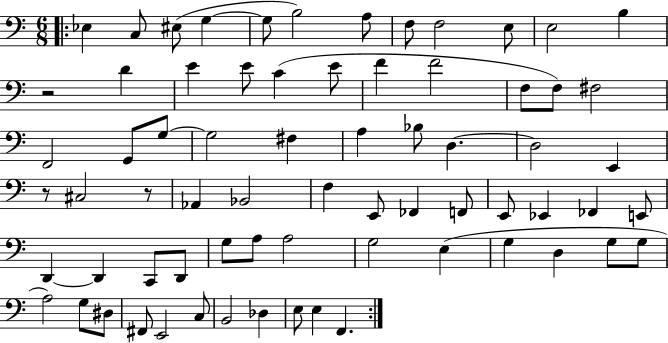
{
  \clef bass
  \numericTimeSignature
  \time 6/8
  \key c \major
  \repeat volta 2 { \bar ".|:" ees4 c8 eis8( g4~ | g8 b2) a8 | f8 f2 e8 | e2 b4 | \break r2 d'4 | e'4 e'8 c'4( e'8 | f'4 f'2 | f8 f8) fis2 | \break f,2 g,8 g8~ | g2 fis4 | a4 bes8 d4.~ | d2 e,4 | \break r8 cis2 r8 | aes,4 bes,2 | f4 e,8 fes,4 f,8 | e,8 ees,4 fes,4 e,8 | \break d,4~ d,4 c,8 d,8 | g8 a8 a2 | g2 e4( | g4 d4 g8 g8 | \break a2) g8 dis8 | fis,8 e,2 c8 | b,2 des4 | e8 e4 f,4. | \break }
}